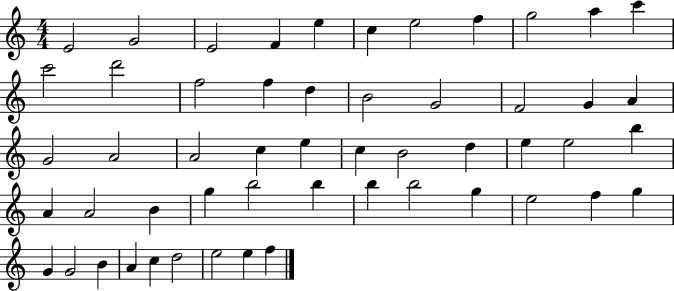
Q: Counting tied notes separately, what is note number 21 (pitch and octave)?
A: A4